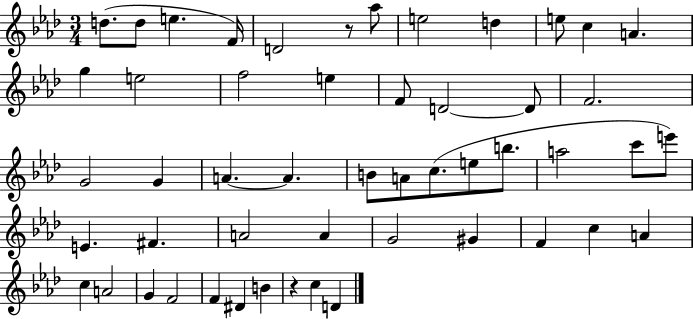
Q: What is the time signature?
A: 3/4